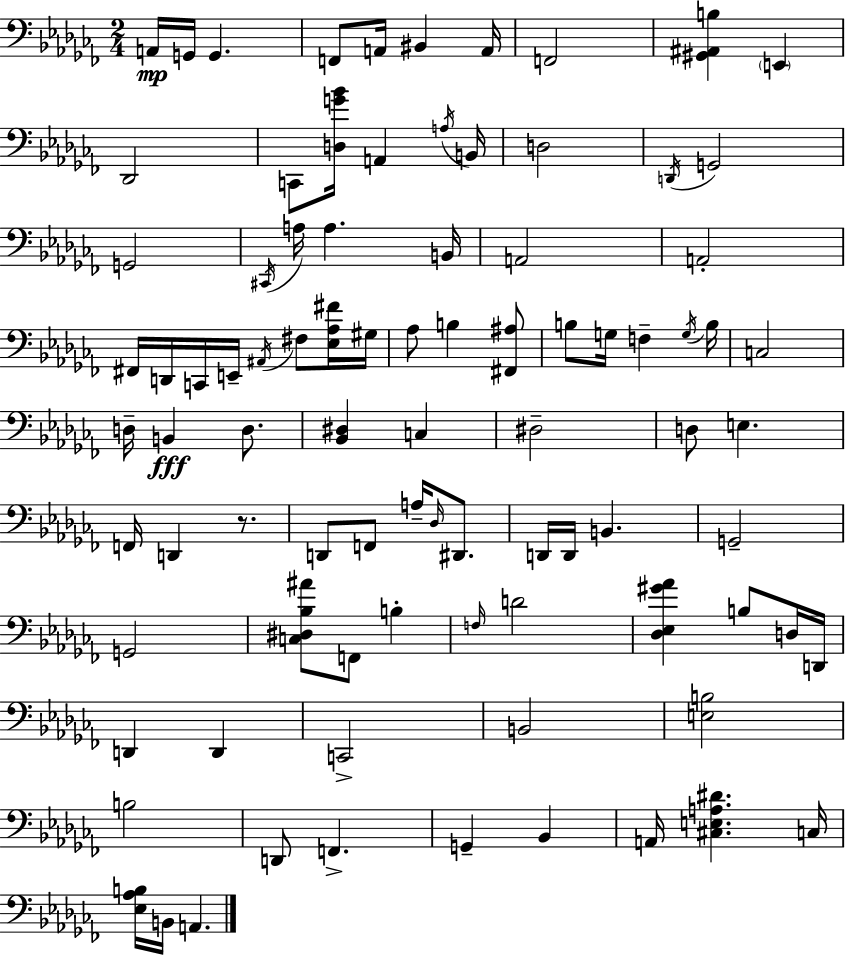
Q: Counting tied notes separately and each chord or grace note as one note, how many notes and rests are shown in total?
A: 89